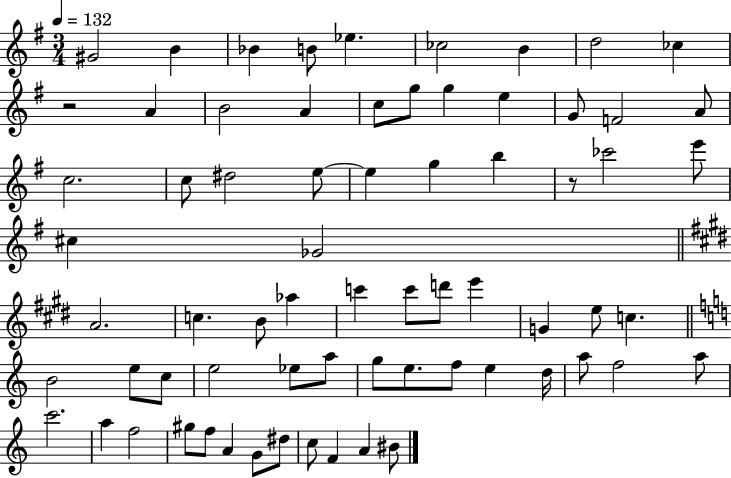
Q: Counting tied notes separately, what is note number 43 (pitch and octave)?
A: E5